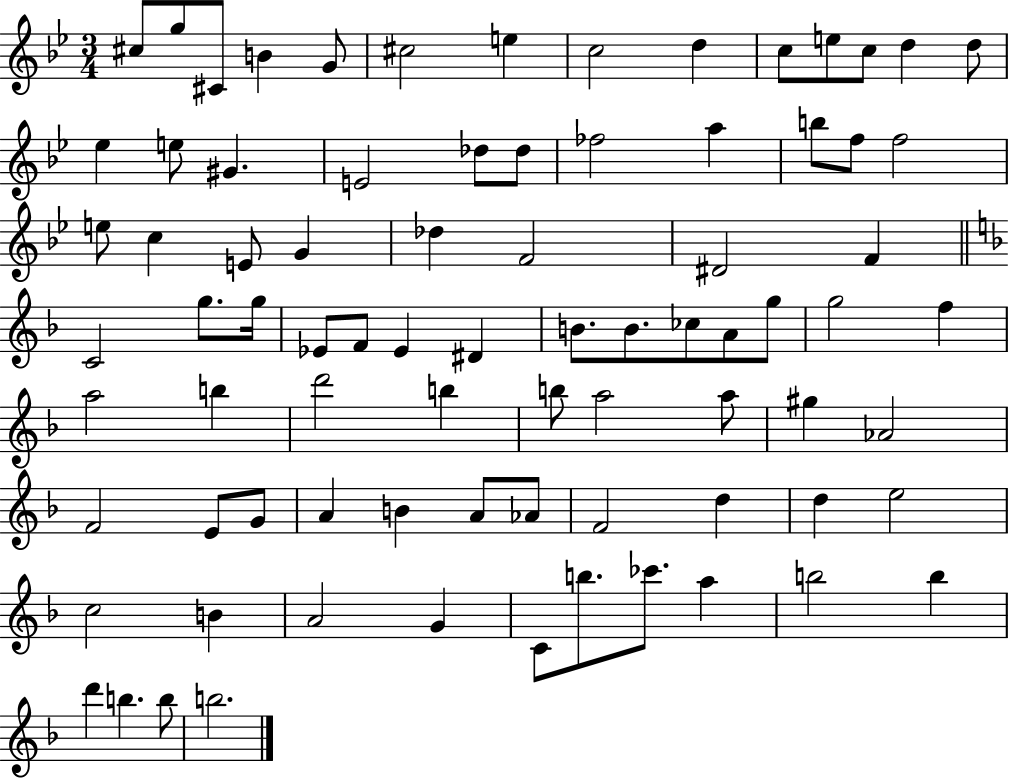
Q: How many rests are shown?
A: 0